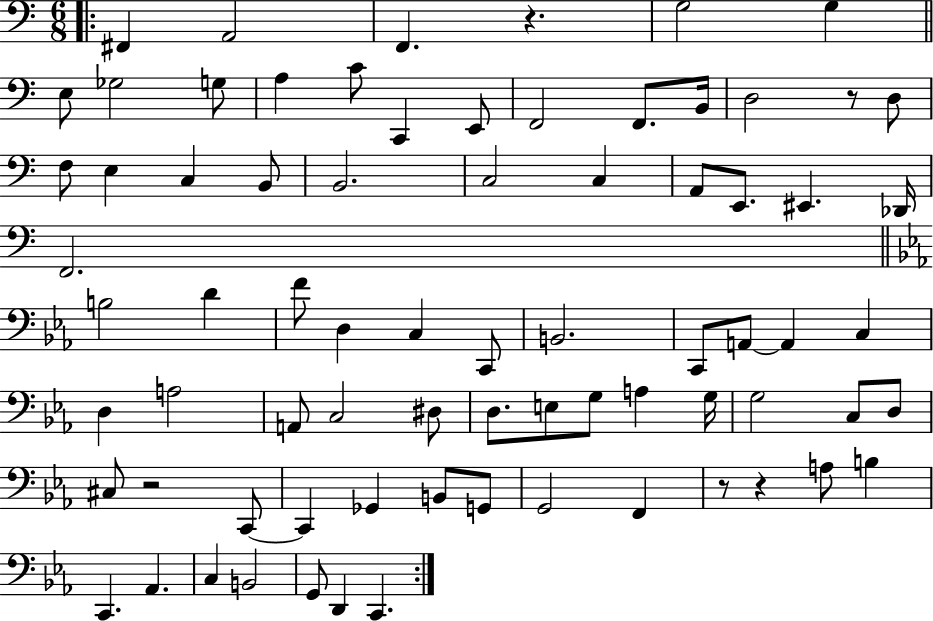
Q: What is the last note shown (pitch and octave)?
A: C2